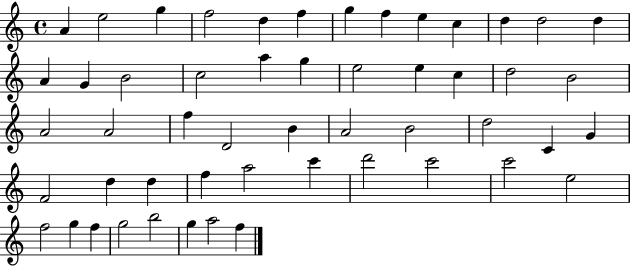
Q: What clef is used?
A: treble